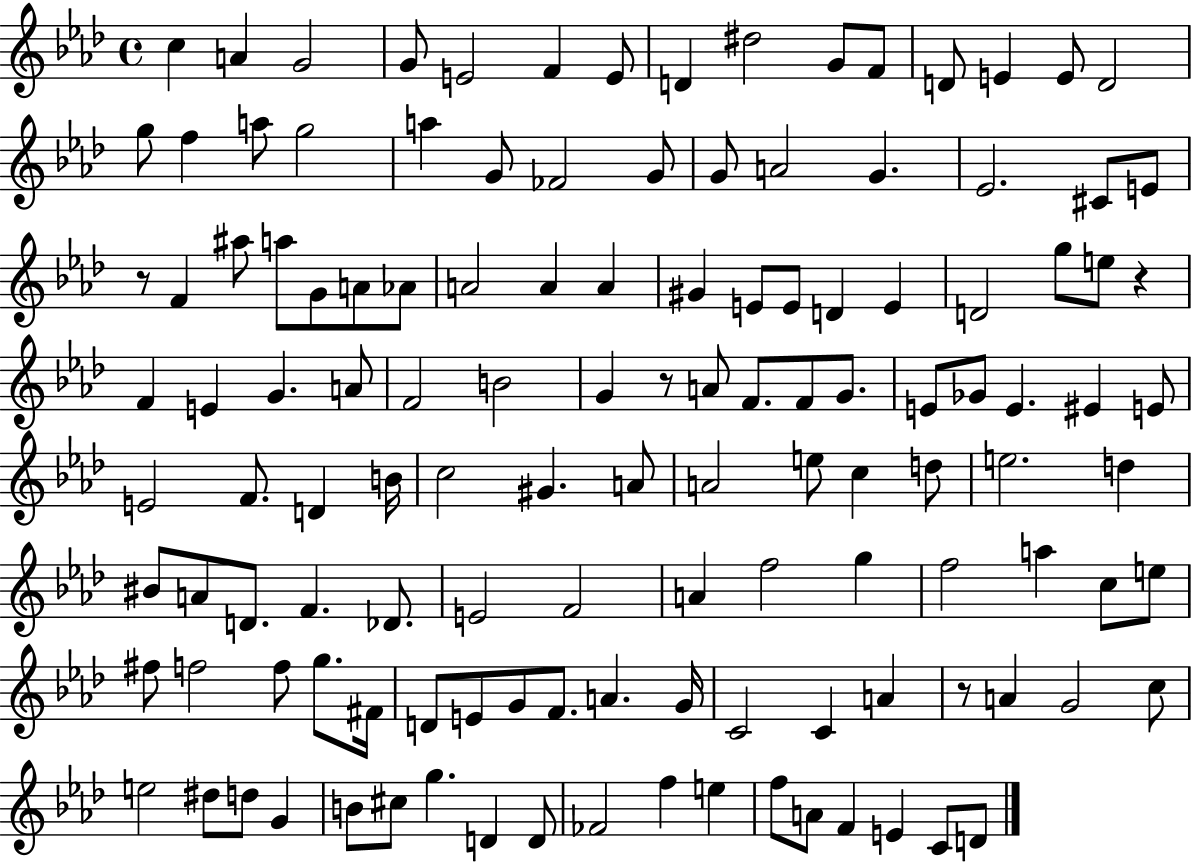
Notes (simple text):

C5/q A4/q G4/h G4/e E4/h F4/q E4/e D4/q D#5/h G4/e F4/e D4/e E4/q E4/e D4/h G5/e F5/q A5/e G5/h A5/q G4/e Fb4/h G4/e G4/e A4/h G4/q. Eb4/h. C#4/e E4/e R/e F4/q A#5/e A5/e G4/e A4/e Ab4/e A4/h A4/q A4/q G#4/q E4/e E4/e D4/q E4/q D4/h G5/e E5/e R/q F4/q E4/q G4/q. A4/e F4/h B4/h G4/q R/e A4/e F4/e. F4/e G4/e. E4/e Gb4/e E4/q. E#4/q E4/e E4/h F4/e. D4/q B4/s C5/h G#4/q. A4/e A4/h E5/e C5/q D5/e E5/h. D5/q B#4/e A4/e D4/e. F4/q. Db4/e. E4/h F4/h A4/q F5/h G5/q F5/h A5/q C5/e E5/e F#5/e F5/h F5/e G5/e. F#4/s D4/e E4/e G4/e F4/e. A4/q. G4/s C4/h C4/q A4/q R/e A4/q G4/h C5/e E5/h D#5/e D5/e G4/q B4/e C#5/e G5/q. D4/q D4/e Fb4/h F5/q E5/q F5/e A4/e F4/q E4/q C4/e D4/e